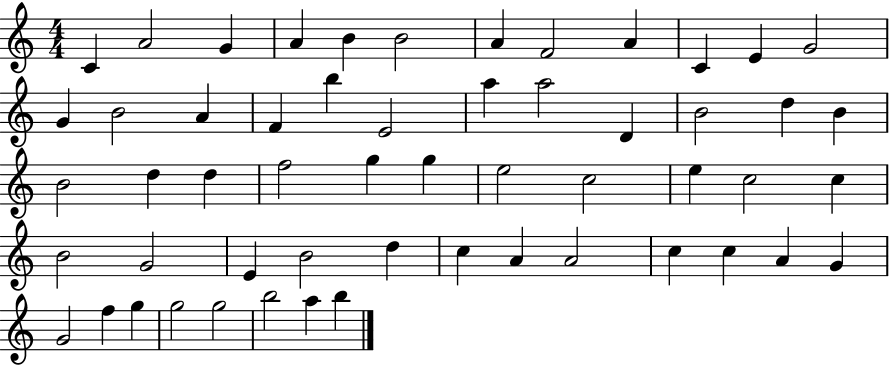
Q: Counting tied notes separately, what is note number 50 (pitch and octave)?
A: G5